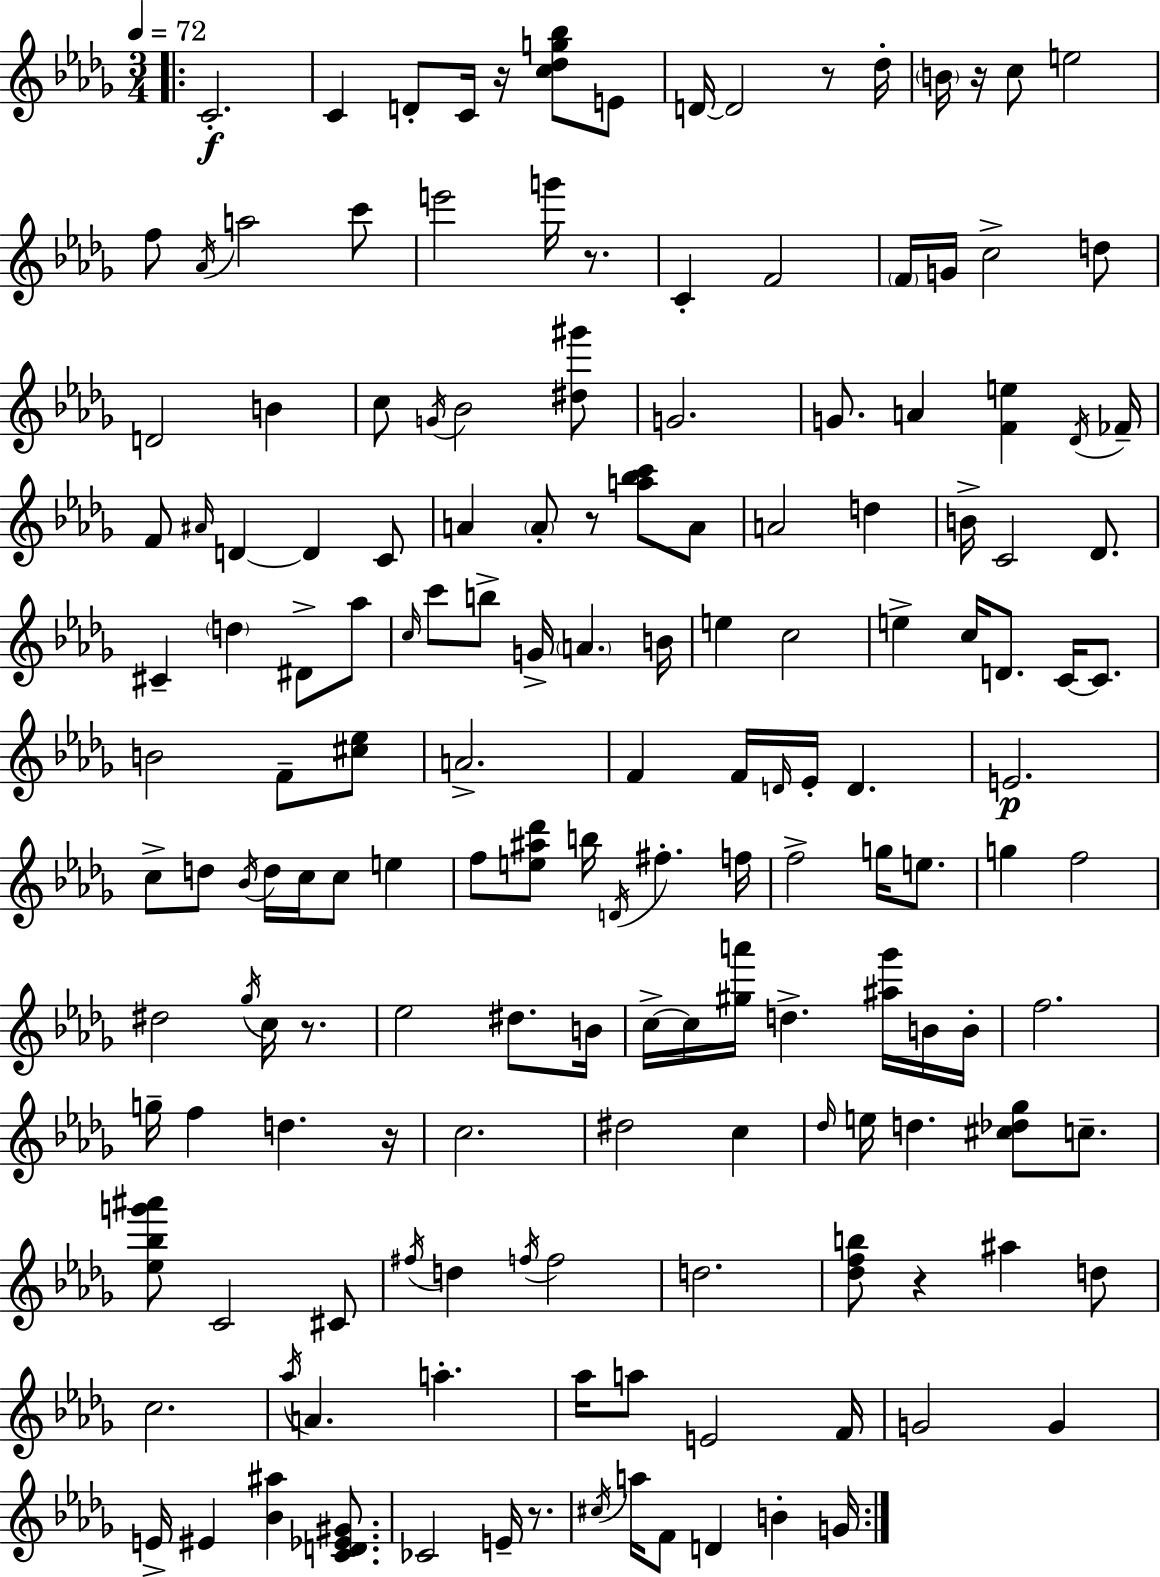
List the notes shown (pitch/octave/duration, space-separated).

C4/h. C4/q D4/e C4/s R/s [C5,Db5,G5,Bb5]/e E4/e D4/s D4/h R/e Db5/s B4/s R/s C5/e E5/h F5/e {Ab4/s} A5/h C6/e E6/h G6/s R/e. C4/q F4/h F4/s G4/s C5/h D5/e D4/h B4/q C5/e {G4/s} Bb4/h [D#5,G#6]/e G4/h. G4/e. A4/q [F4,E5]/q {Db4/s} Fb4/s F4/e {A#4/s} D4/q D4/q C4/e A4/q A4/e R/e [A5,Bb5,C6]/e A4/e A4/h D5/q B4/s C4/h Db4/e. C#4/q D5/q D#4/e Ab5/e {C5/s} C6/e B5/e G4/s A4/q. B4/s E5/q C5/h E5/q C5/s D4/e. C4/s C4/e. B4/h F4/e [C#5,Eb5]/e A4/h. F4/q F4/s {D4/s} Eb4/s D4/q. E4/h. C5/e D5/e {Bb4/s} D5/s C5/s C5/e E5/q F5/e [E5,A#5,Db6]/e B5/s {D4/s} F#5/q. F5/s F5/h G5/s E5/e. G5/q F5/h D#5/h {Gb5/s} C5/s R/e. Eb5/h D#5/e. B4/s C5/s C5/s [G#5,A6]/s D5/q. [A#5,Gb6]/s B4/s B4/s F5/h. G5/s F5/q D5/q. R/s C5/h. D#5/h C5/q {Db5/s} E5/s D5/q. [C#5,Db5,Gb5]/e C5/e. [Eb5,Bb5,G6,A#6]/e C4/h C#4/e {F#5/s} D5/q {F5/s} F5/h D5/h. [Db5,F5,B5]/e R/q A#5/q D5/e C5/h. {Ab5/s} A4/q. A5/q. Ab5/s A5/e E4/h F4/s G4/h G4/q E4/s E#4/q [Bb4,A#5]/q [C4,D4,Eb4,G#4]/e. Cb4/h E4/s R/e. {C#5/s} A5/s F4/e D4/q B4/q G4/s